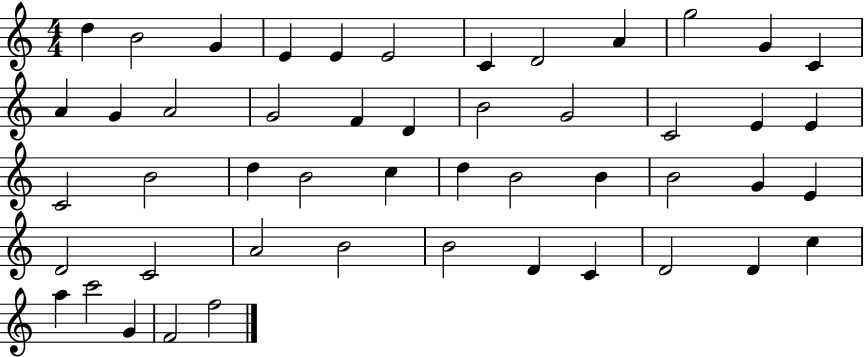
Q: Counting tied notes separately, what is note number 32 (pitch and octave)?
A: B4